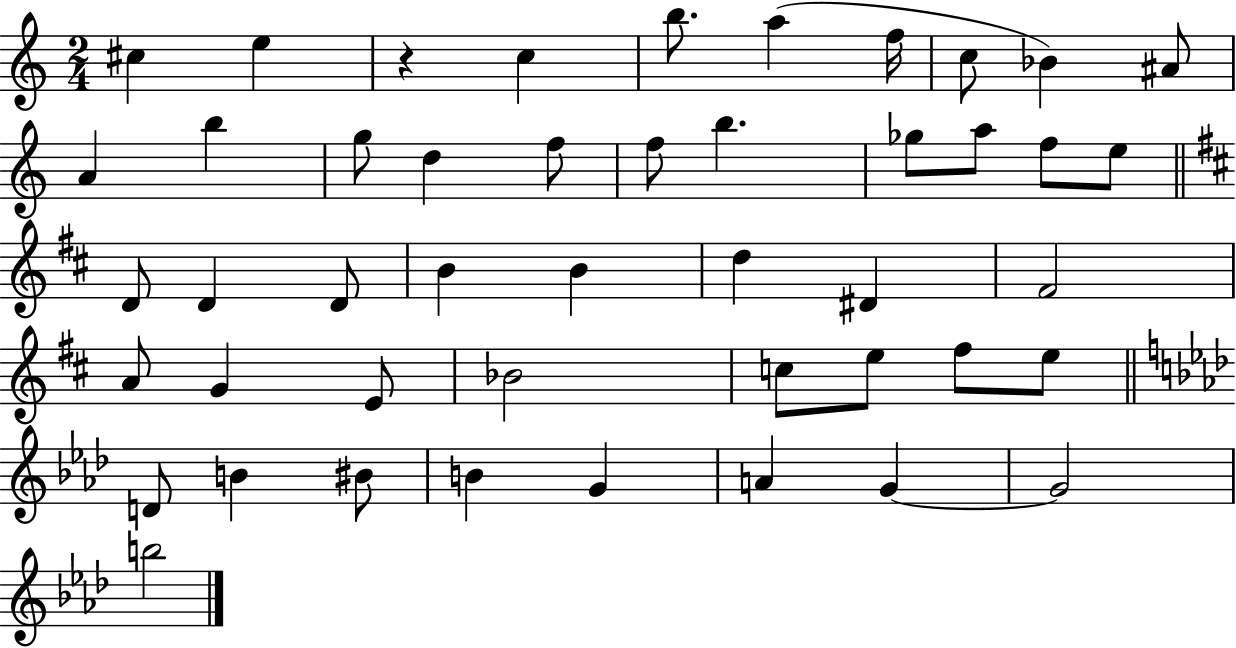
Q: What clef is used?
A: treble